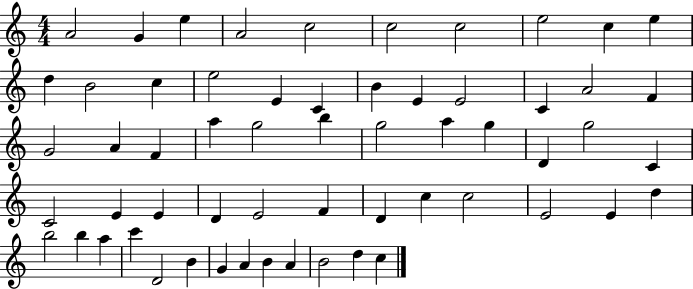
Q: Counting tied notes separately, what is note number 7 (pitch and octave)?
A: C5